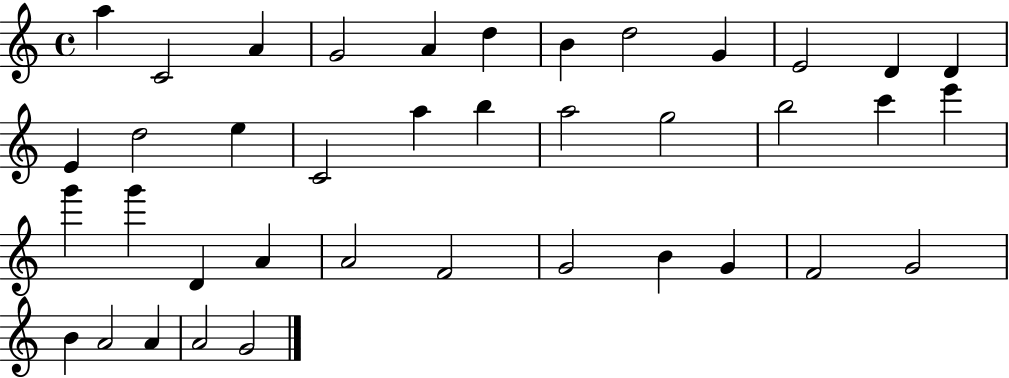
{
  \clef treble
  \time 4/4
  \defaultTimeSignature
  \key c \major
  a''4 c'2 a'4 | g'2 a'4 d''4 | b'4 d''2 g'4 | e'2 d'4 d'4 | \break e'4 d''2 e''4 | c'2 a''4 b''4 | a''2 g''2 | b''2 c'''4 e'''4 | \break g'''4 g'''4 d'4 a'4 | a'2 f'2 | g'2 b'4 g'4 | f'2 g'2 | \break b'4 a'2 a'4 | a'2 g'2 | \bar "|."
}